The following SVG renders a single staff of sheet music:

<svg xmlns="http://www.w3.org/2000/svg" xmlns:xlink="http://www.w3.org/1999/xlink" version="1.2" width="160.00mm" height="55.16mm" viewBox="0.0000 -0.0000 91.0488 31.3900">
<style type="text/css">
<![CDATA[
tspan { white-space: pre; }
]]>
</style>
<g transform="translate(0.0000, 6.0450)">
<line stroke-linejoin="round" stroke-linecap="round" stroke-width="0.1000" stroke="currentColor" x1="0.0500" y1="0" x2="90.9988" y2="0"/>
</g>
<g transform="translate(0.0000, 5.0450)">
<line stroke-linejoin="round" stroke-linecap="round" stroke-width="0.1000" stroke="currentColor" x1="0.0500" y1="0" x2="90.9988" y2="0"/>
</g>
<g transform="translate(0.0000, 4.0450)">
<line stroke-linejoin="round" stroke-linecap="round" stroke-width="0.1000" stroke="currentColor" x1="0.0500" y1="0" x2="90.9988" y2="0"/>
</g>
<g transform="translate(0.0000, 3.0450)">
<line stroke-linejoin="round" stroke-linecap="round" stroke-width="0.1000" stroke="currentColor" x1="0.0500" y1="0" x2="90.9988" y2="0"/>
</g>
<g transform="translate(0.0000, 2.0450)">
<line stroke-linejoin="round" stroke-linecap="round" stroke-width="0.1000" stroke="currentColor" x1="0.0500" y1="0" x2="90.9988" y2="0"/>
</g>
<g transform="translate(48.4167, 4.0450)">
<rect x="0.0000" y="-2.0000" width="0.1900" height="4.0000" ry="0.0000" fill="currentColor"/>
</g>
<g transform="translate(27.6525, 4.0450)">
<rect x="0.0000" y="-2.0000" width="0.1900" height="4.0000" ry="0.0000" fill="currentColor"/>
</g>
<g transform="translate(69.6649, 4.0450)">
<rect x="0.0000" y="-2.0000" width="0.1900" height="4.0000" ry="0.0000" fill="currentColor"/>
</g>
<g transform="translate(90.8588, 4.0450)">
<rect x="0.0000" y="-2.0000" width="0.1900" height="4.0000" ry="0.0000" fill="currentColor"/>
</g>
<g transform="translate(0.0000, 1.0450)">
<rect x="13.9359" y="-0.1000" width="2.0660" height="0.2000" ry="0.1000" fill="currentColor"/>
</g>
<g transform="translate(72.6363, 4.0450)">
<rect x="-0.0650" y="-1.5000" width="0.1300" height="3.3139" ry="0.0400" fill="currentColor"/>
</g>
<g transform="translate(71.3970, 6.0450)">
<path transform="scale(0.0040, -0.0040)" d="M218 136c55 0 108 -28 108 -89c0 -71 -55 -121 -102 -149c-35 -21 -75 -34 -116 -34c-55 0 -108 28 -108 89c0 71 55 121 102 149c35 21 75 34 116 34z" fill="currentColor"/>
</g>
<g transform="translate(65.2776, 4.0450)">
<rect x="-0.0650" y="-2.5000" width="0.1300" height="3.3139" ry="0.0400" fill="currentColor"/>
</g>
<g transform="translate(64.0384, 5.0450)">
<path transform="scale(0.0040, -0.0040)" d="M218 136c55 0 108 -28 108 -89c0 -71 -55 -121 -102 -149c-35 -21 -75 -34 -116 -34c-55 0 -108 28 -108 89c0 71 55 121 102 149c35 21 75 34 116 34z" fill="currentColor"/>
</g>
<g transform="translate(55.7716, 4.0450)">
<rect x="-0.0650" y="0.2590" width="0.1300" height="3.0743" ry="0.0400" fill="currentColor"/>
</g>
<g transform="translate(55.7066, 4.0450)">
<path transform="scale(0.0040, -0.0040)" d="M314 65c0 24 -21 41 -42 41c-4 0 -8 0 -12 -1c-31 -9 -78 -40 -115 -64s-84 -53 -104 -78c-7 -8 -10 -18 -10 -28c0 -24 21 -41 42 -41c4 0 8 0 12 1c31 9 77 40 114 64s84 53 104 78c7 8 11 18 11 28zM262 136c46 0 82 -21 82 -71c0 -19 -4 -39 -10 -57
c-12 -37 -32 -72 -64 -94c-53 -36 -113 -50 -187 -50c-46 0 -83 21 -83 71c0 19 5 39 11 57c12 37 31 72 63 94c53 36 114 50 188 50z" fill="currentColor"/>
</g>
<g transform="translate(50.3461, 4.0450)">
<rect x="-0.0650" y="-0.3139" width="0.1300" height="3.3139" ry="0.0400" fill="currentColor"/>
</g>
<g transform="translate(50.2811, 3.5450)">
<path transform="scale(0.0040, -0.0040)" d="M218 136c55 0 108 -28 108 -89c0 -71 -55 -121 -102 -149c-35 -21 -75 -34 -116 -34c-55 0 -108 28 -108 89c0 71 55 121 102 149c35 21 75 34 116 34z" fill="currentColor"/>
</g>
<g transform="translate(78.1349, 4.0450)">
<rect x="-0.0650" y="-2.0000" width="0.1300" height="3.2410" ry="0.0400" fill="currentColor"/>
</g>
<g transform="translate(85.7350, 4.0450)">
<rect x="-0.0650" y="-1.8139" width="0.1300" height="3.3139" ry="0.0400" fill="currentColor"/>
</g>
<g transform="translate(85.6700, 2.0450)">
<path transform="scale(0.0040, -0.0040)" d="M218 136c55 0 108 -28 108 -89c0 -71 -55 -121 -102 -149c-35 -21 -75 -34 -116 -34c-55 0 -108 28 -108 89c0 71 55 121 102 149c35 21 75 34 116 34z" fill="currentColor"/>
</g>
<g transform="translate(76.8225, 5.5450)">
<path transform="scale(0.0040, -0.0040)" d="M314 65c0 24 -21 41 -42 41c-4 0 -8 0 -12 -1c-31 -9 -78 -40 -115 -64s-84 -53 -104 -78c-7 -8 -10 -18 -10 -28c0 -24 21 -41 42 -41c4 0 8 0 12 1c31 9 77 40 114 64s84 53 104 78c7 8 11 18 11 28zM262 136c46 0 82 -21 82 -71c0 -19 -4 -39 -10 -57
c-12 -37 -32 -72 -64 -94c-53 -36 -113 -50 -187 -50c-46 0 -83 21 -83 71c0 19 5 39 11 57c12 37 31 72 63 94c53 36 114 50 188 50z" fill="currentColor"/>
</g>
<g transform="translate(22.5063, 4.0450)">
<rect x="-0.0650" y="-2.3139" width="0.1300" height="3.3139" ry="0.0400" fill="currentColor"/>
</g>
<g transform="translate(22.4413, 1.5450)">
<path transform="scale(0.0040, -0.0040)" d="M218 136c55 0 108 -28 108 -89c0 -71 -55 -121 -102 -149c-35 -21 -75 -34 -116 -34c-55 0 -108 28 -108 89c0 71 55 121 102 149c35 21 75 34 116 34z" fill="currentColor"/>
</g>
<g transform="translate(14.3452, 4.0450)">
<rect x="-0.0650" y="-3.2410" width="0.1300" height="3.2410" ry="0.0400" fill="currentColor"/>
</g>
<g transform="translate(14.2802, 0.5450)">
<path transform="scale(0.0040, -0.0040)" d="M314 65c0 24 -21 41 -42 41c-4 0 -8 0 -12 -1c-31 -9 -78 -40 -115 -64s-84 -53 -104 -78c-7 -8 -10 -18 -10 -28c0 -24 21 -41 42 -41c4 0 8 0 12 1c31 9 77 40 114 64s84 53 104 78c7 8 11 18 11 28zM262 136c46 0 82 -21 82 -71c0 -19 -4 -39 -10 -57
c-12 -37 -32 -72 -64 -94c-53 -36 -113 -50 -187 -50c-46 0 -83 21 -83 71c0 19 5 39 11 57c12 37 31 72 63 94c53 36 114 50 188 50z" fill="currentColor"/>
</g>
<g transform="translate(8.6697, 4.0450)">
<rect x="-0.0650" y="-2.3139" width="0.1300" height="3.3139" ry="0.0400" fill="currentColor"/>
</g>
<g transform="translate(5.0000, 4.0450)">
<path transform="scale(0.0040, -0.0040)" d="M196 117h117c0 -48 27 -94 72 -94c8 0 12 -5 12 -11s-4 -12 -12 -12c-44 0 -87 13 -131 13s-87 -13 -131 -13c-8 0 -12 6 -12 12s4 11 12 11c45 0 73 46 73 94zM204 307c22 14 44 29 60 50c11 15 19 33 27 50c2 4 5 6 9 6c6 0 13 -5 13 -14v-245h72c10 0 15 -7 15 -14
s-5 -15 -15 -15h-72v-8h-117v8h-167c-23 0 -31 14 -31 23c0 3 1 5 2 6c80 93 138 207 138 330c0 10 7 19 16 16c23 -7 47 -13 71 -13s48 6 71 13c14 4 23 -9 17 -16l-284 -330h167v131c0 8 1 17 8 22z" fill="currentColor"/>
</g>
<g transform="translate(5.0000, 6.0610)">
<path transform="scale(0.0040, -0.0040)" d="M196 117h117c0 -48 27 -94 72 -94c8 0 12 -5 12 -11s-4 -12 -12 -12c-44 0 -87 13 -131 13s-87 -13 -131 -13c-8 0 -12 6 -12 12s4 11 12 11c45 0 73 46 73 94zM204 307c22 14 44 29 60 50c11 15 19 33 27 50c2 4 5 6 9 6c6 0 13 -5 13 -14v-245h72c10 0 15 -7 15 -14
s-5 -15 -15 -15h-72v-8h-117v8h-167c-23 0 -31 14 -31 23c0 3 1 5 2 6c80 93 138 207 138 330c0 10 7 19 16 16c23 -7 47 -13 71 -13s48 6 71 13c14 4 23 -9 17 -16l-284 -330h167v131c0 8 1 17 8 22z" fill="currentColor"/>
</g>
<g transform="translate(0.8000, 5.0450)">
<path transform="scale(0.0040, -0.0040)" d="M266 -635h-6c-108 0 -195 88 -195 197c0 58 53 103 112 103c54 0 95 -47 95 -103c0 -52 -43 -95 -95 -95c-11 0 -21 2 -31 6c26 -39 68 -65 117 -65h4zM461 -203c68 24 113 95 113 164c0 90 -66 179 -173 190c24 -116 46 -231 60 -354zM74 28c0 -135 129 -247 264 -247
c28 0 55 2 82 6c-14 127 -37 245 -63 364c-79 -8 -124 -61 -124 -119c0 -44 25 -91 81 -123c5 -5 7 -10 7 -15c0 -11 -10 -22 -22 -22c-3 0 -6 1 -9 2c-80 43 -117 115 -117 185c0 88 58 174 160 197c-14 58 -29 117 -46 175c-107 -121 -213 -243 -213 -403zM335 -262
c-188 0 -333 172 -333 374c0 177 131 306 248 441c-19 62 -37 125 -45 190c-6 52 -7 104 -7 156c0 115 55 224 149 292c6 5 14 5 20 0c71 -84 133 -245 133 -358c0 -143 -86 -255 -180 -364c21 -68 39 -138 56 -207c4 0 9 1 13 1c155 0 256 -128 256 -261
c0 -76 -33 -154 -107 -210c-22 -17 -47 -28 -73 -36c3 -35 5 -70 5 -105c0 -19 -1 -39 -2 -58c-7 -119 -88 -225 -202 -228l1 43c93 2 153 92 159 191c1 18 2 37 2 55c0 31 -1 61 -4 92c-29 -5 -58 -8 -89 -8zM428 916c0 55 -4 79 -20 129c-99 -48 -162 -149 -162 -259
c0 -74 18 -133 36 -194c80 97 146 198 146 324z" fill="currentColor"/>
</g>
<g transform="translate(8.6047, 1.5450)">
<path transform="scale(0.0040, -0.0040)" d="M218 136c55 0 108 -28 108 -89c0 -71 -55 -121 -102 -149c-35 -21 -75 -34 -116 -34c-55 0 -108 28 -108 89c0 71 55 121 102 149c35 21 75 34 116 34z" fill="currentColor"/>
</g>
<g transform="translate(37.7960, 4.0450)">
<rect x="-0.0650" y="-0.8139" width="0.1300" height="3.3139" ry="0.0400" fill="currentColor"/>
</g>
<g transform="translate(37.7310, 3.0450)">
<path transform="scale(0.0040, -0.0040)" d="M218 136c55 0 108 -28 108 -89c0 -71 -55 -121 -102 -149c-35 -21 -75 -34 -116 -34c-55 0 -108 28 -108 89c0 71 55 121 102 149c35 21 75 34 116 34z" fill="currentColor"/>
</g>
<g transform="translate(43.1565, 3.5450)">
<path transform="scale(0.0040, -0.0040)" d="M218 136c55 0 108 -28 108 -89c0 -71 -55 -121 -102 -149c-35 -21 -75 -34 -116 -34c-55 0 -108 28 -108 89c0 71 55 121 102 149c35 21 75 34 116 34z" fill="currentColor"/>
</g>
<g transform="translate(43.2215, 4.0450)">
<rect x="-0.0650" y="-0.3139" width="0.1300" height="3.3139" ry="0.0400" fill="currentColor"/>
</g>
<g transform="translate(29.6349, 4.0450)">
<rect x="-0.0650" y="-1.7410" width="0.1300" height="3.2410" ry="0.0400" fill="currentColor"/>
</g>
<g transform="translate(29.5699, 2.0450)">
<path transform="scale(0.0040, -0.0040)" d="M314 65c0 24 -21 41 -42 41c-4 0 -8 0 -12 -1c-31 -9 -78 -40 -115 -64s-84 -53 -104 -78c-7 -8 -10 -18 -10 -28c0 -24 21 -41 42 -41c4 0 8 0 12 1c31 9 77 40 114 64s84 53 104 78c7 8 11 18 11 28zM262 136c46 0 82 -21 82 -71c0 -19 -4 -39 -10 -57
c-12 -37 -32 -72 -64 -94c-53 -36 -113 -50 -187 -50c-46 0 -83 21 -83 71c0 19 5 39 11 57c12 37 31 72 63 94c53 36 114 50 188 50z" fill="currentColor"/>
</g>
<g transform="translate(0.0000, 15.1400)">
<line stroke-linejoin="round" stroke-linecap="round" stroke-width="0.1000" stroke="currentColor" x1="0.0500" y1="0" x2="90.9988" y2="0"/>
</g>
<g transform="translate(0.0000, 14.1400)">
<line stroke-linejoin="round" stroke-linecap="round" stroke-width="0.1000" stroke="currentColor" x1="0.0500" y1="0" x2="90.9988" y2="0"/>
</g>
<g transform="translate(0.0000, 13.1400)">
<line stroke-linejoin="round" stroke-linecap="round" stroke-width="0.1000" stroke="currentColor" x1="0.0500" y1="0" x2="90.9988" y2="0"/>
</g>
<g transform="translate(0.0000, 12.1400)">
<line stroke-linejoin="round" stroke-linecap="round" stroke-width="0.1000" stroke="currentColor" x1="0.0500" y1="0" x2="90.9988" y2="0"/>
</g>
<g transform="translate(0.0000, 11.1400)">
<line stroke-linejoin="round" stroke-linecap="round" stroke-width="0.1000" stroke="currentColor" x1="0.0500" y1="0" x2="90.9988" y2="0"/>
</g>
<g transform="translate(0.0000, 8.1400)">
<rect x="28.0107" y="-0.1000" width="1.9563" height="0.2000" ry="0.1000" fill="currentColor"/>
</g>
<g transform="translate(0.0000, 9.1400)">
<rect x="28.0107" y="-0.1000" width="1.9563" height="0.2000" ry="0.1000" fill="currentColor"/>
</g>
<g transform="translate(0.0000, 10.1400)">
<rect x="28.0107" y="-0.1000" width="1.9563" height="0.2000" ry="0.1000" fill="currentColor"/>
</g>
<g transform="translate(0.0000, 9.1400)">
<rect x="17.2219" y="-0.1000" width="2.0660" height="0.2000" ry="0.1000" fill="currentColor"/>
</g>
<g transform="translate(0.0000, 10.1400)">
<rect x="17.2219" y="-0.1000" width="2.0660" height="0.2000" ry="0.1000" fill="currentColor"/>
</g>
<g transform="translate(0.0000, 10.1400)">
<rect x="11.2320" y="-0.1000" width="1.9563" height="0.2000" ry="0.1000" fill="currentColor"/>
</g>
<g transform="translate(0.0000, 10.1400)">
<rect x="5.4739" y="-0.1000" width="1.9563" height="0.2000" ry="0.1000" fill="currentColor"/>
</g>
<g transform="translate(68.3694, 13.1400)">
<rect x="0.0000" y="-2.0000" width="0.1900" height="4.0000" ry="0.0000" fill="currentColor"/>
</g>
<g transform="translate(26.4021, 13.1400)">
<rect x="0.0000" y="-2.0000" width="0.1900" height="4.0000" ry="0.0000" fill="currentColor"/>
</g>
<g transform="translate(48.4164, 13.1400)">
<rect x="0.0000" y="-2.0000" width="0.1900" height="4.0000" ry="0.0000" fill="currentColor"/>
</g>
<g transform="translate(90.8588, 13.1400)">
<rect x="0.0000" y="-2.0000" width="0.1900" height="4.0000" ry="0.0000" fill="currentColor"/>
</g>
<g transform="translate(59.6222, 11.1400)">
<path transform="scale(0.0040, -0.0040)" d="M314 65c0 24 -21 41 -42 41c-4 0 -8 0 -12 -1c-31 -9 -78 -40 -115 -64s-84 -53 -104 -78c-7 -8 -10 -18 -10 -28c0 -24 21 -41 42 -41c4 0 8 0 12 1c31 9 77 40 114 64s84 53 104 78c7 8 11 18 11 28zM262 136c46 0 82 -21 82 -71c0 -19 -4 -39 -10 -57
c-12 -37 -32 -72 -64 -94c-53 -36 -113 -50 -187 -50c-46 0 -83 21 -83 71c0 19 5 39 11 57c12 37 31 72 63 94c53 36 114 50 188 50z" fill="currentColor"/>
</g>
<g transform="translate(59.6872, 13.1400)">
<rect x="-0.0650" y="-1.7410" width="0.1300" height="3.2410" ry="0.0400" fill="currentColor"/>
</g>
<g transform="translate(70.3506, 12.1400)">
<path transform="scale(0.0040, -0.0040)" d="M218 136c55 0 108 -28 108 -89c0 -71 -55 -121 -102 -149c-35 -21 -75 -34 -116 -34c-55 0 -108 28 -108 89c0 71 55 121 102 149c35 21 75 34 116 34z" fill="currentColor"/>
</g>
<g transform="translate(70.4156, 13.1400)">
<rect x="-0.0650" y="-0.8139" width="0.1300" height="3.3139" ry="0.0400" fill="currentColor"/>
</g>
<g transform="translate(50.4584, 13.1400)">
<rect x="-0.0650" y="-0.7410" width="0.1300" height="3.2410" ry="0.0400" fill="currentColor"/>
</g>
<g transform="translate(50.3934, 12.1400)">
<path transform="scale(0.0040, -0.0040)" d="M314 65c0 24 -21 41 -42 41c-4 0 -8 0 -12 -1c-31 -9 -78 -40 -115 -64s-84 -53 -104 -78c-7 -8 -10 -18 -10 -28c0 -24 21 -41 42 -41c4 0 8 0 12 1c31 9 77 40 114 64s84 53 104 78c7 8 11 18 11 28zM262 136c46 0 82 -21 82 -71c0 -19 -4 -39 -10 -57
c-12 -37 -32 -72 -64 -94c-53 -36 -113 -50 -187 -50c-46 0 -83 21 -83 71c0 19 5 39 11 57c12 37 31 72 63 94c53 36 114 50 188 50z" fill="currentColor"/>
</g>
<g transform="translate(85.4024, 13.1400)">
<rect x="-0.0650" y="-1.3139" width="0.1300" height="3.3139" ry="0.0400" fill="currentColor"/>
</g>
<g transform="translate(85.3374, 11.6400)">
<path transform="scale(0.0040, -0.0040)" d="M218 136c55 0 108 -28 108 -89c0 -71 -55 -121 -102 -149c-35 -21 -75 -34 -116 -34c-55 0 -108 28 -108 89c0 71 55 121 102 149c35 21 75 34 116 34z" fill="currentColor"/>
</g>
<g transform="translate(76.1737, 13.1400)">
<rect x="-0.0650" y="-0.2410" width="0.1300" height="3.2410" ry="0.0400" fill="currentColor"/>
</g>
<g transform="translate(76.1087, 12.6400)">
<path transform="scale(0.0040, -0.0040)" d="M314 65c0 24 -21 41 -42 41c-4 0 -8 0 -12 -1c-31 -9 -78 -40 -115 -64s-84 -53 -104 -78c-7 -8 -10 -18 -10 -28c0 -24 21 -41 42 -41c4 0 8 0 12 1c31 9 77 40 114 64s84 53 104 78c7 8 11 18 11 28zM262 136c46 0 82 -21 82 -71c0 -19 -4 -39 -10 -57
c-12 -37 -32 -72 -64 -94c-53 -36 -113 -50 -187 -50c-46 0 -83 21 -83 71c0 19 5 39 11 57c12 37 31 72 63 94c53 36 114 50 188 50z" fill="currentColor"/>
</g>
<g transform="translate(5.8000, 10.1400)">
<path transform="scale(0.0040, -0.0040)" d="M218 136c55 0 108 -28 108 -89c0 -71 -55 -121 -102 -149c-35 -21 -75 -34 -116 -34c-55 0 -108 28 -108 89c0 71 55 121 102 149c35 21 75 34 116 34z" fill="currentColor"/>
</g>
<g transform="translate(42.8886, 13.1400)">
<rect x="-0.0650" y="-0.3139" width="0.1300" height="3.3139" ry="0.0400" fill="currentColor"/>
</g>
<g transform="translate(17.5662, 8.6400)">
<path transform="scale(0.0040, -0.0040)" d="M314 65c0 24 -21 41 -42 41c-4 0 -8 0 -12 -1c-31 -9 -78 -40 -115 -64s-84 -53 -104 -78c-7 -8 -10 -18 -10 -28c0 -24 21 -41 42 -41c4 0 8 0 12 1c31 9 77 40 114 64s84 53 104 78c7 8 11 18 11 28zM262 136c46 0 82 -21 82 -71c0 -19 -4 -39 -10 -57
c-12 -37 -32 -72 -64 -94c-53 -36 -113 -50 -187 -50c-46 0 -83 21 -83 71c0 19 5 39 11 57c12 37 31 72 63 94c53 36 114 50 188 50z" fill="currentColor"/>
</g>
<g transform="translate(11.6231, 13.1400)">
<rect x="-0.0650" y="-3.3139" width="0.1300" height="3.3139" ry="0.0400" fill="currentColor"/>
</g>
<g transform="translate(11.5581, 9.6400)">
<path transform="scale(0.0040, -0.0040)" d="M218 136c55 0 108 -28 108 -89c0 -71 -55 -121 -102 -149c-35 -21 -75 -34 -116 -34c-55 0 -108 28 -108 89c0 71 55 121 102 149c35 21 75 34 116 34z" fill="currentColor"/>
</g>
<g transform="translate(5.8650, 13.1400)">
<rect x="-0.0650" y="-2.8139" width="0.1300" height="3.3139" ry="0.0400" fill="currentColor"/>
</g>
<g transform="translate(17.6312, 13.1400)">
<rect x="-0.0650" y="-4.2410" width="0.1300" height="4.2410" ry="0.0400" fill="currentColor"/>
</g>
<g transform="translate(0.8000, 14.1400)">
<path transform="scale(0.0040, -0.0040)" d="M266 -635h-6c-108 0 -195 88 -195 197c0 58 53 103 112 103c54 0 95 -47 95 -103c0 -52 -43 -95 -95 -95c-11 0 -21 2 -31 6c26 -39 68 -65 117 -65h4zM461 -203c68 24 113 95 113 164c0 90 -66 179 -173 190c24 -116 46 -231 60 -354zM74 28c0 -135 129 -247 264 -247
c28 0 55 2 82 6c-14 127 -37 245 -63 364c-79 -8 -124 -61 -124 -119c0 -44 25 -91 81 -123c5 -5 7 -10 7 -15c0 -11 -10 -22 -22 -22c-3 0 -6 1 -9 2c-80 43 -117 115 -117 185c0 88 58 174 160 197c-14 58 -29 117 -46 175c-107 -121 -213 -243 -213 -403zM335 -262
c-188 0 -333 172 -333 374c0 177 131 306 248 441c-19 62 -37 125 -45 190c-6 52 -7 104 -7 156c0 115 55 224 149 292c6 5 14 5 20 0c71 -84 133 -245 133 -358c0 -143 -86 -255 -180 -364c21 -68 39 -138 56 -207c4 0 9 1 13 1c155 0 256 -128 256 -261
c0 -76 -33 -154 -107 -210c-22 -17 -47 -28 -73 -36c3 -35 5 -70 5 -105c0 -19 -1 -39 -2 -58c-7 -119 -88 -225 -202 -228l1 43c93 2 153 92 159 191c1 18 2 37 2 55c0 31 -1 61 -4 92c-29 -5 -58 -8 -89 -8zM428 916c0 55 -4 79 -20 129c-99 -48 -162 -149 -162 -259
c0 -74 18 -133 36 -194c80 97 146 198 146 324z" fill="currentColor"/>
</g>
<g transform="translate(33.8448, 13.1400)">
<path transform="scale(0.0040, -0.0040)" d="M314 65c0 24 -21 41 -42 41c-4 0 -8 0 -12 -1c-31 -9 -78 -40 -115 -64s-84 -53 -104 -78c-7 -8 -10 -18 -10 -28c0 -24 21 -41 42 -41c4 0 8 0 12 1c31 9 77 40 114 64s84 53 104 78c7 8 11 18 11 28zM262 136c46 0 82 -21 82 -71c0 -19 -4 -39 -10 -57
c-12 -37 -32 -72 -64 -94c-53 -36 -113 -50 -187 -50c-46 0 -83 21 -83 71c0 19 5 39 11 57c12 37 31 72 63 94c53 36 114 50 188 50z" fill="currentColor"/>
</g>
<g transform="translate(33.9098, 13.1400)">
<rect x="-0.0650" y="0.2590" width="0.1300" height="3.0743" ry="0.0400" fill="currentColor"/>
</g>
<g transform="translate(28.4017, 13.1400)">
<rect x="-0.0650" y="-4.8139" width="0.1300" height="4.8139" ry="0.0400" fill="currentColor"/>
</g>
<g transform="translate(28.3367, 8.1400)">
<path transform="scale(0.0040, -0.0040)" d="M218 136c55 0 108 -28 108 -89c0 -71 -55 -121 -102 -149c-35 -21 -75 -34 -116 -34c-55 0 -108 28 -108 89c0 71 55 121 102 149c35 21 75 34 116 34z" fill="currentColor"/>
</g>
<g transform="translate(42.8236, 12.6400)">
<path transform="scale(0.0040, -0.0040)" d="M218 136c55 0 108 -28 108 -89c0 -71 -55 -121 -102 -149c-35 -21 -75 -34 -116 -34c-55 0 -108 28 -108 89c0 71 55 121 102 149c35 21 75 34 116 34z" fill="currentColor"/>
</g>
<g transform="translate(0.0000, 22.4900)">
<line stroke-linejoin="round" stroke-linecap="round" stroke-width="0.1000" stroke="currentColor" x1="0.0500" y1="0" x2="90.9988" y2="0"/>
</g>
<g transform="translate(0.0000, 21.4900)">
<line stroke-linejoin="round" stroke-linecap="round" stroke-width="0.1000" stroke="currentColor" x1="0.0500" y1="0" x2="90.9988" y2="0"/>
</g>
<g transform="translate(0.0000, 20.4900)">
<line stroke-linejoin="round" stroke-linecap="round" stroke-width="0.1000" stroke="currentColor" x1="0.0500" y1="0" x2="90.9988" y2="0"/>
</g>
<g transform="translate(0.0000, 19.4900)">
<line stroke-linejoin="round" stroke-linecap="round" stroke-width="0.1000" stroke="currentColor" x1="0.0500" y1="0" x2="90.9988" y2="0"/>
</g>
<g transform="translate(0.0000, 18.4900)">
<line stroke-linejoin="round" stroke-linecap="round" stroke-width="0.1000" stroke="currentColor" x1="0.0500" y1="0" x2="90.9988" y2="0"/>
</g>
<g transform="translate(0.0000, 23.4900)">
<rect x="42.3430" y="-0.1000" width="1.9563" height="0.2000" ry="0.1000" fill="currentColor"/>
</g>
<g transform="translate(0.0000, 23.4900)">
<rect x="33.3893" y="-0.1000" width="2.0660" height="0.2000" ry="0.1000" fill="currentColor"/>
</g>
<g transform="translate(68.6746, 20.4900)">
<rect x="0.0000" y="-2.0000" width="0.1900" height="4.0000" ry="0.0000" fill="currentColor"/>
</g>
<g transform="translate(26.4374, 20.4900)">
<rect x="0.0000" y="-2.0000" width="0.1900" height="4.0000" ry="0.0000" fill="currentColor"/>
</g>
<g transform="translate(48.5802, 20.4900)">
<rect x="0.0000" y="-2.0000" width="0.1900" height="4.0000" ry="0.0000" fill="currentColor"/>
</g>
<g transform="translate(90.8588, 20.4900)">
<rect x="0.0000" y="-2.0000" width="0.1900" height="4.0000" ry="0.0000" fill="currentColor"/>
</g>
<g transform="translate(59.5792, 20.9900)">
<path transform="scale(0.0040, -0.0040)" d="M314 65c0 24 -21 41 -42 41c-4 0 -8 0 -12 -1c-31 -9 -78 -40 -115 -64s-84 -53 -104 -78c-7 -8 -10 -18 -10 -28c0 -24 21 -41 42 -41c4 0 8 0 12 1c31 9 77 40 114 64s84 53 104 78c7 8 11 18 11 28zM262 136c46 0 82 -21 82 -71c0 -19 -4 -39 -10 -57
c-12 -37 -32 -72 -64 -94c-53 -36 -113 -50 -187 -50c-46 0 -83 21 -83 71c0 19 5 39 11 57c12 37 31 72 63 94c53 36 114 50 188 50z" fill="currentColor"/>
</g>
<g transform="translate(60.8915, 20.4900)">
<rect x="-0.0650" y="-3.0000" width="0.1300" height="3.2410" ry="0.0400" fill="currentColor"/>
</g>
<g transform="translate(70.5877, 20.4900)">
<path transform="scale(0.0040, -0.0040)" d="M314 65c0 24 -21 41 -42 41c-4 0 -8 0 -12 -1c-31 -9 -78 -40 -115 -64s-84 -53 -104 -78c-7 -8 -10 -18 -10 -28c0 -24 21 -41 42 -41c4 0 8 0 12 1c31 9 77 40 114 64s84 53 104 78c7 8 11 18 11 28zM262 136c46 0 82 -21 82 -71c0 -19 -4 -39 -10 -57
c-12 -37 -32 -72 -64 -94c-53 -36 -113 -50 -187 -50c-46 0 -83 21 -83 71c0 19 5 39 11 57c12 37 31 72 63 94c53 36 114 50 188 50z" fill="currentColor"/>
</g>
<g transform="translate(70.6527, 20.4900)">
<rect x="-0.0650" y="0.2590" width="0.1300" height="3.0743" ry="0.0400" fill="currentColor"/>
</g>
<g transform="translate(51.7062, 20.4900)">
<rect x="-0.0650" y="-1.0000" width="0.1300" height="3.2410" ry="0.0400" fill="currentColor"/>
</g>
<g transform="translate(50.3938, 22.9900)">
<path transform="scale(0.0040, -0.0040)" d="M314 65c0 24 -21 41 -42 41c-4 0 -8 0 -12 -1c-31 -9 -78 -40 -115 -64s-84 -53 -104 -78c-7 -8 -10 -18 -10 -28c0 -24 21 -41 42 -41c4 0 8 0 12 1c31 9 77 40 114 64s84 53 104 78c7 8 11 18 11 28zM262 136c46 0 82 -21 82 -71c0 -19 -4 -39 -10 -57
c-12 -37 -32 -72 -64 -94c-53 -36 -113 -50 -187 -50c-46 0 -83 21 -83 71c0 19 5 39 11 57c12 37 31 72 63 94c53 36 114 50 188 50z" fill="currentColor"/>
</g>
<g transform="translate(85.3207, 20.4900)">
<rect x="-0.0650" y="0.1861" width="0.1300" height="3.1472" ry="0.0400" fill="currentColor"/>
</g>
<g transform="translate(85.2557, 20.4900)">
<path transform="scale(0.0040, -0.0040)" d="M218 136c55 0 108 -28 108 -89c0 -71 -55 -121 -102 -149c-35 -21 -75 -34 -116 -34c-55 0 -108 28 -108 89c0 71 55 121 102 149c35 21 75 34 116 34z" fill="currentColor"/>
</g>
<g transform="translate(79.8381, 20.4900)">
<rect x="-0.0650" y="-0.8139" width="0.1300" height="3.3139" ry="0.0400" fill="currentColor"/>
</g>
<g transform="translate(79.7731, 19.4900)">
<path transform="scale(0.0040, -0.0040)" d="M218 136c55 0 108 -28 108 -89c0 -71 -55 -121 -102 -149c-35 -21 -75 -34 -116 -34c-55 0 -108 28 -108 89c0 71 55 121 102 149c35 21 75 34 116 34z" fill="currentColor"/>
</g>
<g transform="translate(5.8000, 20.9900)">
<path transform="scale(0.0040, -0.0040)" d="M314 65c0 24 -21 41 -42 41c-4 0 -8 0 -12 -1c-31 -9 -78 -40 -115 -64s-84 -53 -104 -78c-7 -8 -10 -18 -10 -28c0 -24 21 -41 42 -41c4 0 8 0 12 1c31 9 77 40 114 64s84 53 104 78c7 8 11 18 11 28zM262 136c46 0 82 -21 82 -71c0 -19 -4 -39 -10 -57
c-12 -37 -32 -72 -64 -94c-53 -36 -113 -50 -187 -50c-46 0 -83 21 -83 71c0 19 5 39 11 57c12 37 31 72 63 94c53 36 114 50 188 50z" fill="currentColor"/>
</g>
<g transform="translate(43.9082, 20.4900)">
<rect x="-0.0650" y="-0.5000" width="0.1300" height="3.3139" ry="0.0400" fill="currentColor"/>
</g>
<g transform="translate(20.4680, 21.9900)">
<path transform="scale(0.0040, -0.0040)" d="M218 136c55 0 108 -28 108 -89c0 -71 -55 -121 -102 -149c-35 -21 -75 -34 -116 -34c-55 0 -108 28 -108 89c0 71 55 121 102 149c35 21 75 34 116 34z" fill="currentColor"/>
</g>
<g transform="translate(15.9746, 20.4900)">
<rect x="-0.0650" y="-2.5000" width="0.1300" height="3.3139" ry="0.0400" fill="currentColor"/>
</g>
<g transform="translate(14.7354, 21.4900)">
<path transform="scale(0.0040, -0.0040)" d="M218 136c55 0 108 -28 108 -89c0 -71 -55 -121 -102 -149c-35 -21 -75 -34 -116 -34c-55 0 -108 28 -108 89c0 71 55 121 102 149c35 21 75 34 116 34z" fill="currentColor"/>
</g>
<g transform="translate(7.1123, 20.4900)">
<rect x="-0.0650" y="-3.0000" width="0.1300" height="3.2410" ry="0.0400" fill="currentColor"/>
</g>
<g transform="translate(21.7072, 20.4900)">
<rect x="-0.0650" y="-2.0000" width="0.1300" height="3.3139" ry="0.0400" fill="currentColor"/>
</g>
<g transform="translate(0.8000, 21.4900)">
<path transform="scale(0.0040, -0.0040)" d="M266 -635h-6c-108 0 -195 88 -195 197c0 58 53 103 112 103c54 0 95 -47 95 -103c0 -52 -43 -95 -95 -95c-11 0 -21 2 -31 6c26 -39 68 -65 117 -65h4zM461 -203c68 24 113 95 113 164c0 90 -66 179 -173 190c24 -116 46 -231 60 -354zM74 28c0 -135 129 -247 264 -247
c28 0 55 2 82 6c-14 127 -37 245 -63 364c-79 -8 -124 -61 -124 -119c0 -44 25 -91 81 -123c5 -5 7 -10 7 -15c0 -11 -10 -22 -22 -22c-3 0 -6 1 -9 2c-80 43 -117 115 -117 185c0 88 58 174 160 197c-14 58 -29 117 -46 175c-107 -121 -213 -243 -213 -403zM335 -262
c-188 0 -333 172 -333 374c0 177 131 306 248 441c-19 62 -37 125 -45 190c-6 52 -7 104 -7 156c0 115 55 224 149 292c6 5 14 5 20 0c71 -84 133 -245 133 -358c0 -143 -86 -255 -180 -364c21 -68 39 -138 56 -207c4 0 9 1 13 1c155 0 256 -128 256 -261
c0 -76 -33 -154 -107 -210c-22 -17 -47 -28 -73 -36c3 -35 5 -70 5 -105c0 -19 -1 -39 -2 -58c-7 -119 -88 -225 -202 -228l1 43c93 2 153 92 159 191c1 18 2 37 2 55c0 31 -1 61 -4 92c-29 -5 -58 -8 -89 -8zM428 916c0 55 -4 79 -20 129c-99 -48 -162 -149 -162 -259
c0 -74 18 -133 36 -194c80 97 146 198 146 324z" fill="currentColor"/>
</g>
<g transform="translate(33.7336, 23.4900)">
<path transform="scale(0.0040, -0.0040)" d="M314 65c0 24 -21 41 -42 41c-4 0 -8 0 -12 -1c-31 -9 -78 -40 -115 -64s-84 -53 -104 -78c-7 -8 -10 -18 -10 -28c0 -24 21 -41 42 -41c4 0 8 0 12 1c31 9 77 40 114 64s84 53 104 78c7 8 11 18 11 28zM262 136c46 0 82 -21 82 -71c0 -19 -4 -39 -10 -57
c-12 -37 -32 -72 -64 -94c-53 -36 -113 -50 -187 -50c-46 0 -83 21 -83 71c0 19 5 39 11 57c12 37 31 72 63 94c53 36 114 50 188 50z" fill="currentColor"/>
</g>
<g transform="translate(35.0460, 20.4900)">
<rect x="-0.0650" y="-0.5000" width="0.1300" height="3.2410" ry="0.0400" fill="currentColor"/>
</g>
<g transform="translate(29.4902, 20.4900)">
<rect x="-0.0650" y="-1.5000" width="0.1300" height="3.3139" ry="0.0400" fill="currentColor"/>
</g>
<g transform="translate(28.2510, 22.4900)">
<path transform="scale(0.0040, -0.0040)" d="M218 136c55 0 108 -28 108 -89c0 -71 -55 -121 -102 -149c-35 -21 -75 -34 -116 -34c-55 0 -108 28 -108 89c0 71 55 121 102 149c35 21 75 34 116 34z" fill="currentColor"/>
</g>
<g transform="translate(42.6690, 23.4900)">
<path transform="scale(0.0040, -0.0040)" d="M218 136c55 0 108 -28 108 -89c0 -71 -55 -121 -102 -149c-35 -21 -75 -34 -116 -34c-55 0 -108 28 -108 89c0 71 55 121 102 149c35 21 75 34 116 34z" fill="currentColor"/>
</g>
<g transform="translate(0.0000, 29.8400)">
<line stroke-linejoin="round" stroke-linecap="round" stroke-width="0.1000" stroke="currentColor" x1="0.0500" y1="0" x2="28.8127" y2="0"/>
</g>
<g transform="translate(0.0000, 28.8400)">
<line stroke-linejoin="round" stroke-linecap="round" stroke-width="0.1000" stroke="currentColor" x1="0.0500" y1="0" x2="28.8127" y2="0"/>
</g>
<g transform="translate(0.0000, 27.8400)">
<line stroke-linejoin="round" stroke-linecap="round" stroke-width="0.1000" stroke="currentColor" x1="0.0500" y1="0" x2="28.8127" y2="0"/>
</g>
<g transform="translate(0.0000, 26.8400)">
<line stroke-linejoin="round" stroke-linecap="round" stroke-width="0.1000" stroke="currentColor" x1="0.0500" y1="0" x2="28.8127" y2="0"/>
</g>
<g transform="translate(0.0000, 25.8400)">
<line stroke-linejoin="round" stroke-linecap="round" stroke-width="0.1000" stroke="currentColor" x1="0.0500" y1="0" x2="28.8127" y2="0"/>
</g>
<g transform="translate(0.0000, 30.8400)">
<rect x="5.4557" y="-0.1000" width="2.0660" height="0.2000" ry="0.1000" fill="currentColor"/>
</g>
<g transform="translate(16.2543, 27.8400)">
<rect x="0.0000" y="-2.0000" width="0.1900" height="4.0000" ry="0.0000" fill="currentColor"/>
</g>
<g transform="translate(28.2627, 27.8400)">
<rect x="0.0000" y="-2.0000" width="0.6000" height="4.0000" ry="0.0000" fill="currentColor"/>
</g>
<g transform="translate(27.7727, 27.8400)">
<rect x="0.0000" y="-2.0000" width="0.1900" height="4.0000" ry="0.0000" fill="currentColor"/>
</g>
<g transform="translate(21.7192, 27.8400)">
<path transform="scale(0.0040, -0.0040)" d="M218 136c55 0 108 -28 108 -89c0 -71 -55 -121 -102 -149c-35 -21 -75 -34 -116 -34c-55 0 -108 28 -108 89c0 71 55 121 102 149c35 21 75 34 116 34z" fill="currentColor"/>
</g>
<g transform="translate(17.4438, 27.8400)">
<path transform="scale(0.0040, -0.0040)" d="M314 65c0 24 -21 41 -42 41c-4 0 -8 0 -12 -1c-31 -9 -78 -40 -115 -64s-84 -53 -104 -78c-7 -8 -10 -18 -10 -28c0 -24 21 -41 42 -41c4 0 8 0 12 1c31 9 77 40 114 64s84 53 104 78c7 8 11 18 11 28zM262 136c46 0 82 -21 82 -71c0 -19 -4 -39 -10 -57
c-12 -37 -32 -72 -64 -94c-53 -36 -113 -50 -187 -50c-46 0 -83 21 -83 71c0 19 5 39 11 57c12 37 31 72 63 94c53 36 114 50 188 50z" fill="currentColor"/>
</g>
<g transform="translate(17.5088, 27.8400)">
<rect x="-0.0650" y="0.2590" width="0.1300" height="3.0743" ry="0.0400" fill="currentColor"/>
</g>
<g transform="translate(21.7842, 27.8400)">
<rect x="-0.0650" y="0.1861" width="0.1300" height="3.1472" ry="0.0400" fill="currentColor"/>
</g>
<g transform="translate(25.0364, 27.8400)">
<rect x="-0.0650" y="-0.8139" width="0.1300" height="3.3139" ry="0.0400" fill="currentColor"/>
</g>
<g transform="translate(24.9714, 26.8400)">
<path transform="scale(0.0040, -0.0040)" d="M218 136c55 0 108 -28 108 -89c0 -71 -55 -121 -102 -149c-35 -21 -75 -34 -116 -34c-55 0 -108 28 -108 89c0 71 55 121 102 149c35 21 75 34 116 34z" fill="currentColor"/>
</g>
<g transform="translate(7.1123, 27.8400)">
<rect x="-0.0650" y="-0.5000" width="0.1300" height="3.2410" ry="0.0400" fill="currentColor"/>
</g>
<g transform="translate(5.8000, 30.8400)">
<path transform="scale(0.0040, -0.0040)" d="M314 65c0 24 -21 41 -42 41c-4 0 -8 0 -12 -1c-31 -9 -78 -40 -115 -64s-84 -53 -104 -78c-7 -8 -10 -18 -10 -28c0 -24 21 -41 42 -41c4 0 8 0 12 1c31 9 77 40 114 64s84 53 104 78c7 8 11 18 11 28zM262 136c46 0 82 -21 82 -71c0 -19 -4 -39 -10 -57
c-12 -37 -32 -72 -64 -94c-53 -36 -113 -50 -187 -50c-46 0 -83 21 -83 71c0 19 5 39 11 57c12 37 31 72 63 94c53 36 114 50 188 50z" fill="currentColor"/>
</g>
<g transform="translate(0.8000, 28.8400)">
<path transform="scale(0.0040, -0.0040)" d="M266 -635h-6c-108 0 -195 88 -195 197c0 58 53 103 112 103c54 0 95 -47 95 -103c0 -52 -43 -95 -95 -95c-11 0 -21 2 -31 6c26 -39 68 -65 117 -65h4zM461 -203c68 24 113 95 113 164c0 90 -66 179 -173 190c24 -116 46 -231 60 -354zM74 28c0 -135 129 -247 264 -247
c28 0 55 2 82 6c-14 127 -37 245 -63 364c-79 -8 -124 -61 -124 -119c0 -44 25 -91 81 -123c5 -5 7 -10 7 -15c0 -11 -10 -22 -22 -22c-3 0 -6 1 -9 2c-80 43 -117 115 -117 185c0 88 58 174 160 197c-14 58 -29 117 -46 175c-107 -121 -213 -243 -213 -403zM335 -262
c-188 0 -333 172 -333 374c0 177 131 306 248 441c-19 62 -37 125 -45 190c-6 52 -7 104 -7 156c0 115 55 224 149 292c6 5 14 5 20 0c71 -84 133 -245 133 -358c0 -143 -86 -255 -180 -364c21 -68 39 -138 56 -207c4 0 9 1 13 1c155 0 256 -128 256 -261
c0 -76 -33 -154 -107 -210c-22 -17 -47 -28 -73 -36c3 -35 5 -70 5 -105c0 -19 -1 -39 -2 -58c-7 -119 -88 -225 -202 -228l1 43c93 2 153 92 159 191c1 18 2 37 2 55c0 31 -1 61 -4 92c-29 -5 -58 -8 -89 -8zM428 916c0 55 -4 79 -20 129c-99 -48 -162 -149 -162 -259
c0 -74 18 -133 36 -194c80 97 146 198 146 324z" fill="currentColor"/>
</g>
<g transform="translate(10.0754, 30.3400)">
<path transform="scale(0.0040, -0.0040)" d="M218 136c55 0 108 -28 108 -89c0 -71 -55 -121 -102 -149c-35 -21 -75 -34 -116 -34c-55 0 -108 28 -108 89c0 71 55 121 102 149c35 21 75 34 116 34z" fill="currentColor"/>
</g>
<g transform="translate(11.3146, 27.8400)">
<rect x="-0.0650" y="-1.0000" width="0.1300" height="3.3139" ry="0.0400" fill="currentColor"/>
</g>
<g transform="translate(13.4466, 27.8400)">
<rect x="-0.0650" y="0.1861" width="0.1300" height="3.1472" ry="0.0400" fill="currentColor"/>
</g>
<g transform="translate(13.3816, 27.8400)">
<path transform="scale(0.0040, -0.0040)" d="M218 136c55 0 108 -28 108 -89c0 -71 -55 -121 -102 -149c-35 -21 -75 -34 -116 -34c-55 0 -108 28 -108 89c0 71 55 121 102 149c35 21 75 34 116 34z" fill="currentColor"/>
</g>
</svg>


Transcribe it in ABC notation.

X:1
T:
M:4/4
L:1/8
K:C
g2 b4 g2 | f4 d2 c2 | c2 B4 G2 | E2 F4 f2 |
a2 b2 d'4 | e'2 B4 c2 | d4 f4 | d2 c4 e2 |
A4 G2 F2 | E2 C4 C2 | D4 A4 | B4 d2 B2 |
C4 D2 B2 | B4 B2 d2 |]